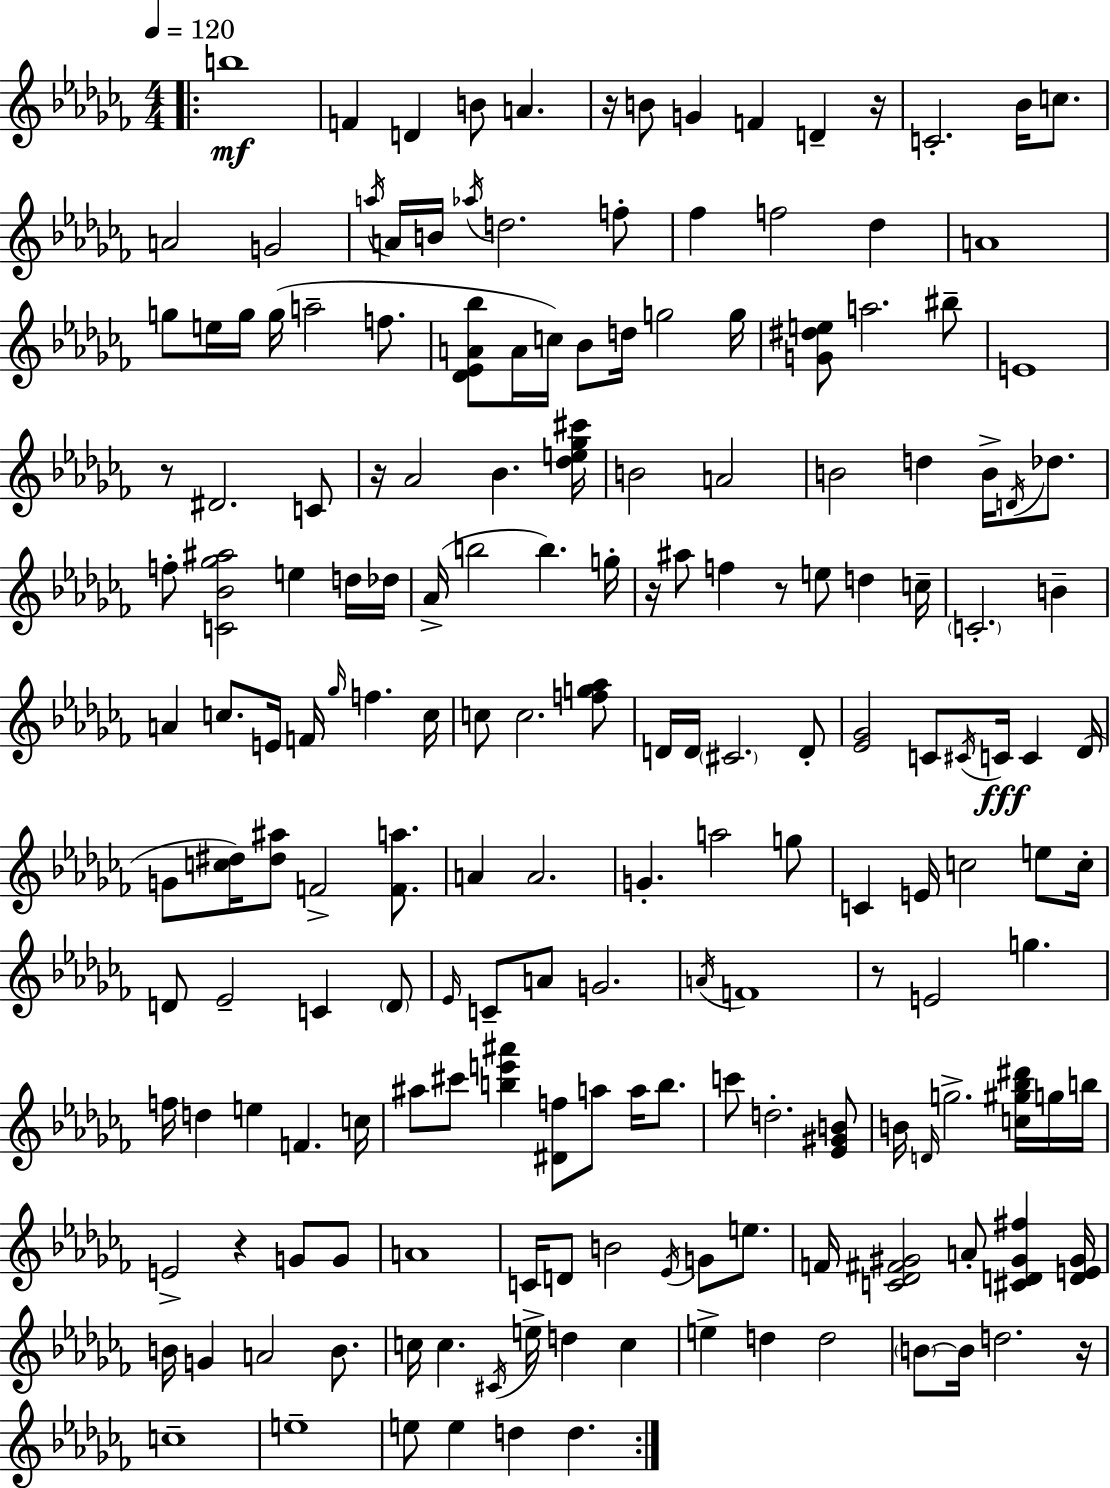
X:1
T:
M:4/4
L:1/8
Q:1/4=120
K:Abm
|: !mf!=b8 | =F2 =D2 =B =A3 | z/2 =B =G2 =F2 !tenuto!=D2 z/2 | .=C6 B/2 =c3/2 |
=A4 =G4 | {/=a/2} =A/2 =B/2 {/_a/2} =d6 .=f | f2 =f4 d2 | =A8 |
=g =e/2 =g/2 (=g/2 !tenuto!=a4 =f3/2 | [DE=Ab] =A/2 =c/2) B =d/2 =g4 =g/2 | [=G^d=e] =a6 !tenuto!^b | =E8 |
z ^D6 =C | z/2 A4 B3 [d=eg^c']/2 | =B4 =A4 | =B4 =d2 !accent!=B/2 {/=D/2} _d3/2 |
.=f [=CBg^a]4 =e2 =d/2 _d/2 | (!accent!A/2 =b4 =b3) .=g/2 | z/2 ^a =f2 z =e =d2 !tenuto!=c/2 | .=C6 !tenuto!=B2 |
=A2 =c3/2 =E/2 =F/2 {g/2} =f3 =c/2 | =c =c6 [=f=ga] | =D/2 =D/2 ^C6 .=D | [EG]4 =C {/^C/2} !fff!=C/2 =C2 (D/2 |
=G [=c^d]/2) [^d^a] !accent!=F4 [=F=a]3/2 | =A2 =A6 | .=G3 =a4 =g | =C2 =E/2 =c4 =e .=c/2 |
=D !tenuto!E4 =C2 =D | {E/2} !tenuto!=C =A =G6 | {/=A/2} =F8 | z =E4 =g3 |
=f/2 =d2 =e2 =F3 =c/2 | ^a ^c' [=b=e'^a']2 [^D=f] =a =a/2 =b3/2 | =c' .=d6 [E^G=B] | =B/2 {=D/2} !accent!=g6 [=c^g_b^d']/2 =g/2 =b/2 |
!accent!=E4 z2 =G =G | =A8 | =C/2 =D =B4 {/E/2} =G =e3/2 | =F/2 [=CD^F^G]4 .=A [^C=D^G^f]2 [=D=E^G]/2 |
=B/2 =G2 =A4 =B3/2 | =c/2 =c3 {/^C/2} !accent!=e/2 =d2 =c2 | !accent!=e2 =d2 =d4 | =B- =B/2 =d6 z/2 |
!tenuto!=c8 | !tenuto!=e8 | =e =e2 =d2 =d3 :|